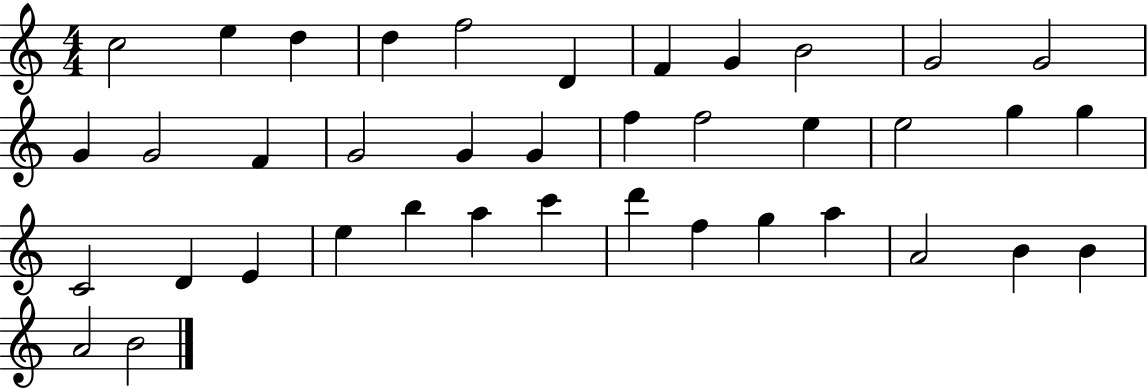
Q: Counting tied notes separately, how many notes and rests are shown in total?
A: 39